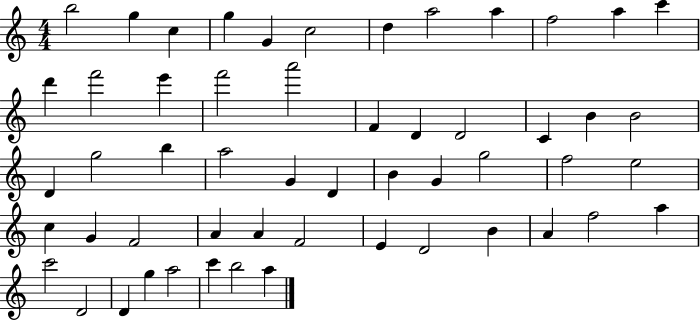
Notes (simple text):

B5/h G5/q C5/q G5/q G4/q C5/h D5/q A5/h A5/q F5/h A5/q C6/q D6/q F6/h E6/q F6/h A6/h F4/q D4/q D4/h C4/q B4/q B4/h D4/q G5/h B5/q A5/h G4/q D4/q B4/q G4/q G5/h F5/h E5/h C5/q G4/q F4/h A4/q A4/q F4/h E4/q D4/h B4/q A4/q F5/h A5/q C6/h D4/h D4/q G5/q A5/h C6/q B5/h A5/q